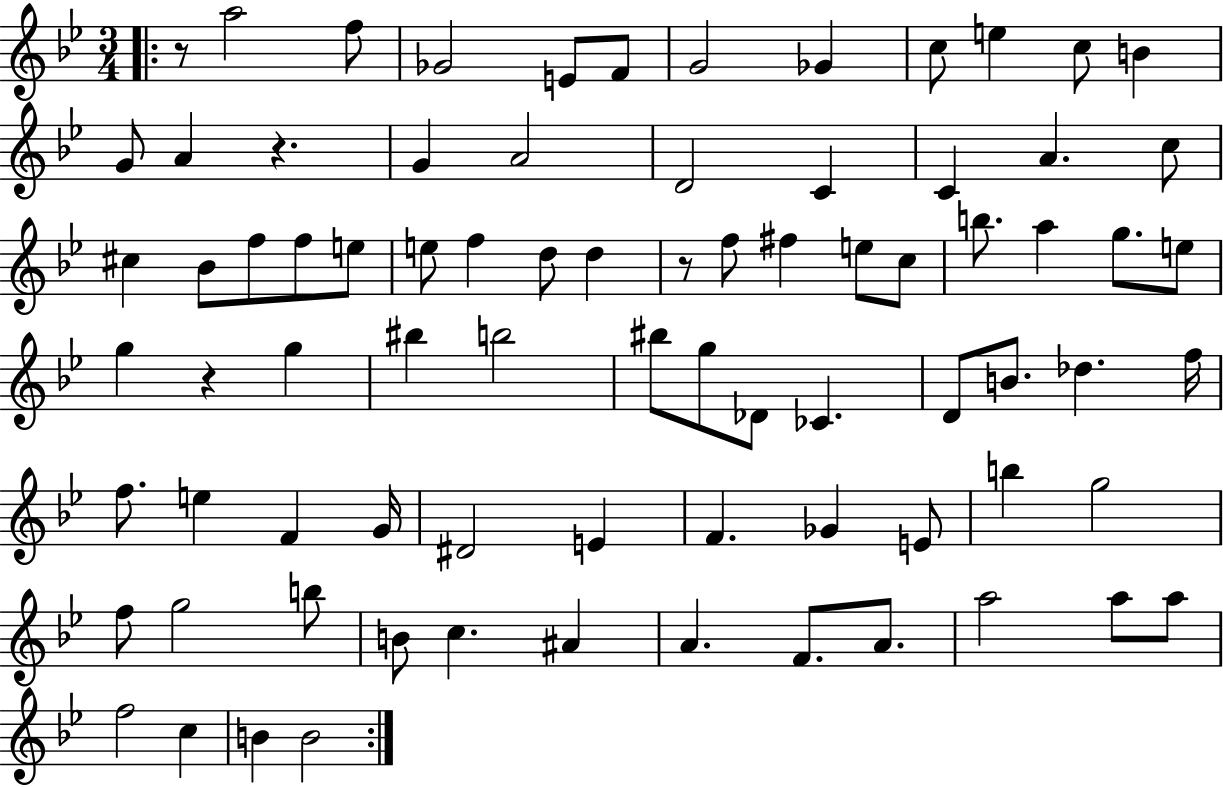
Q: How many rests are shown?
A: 4